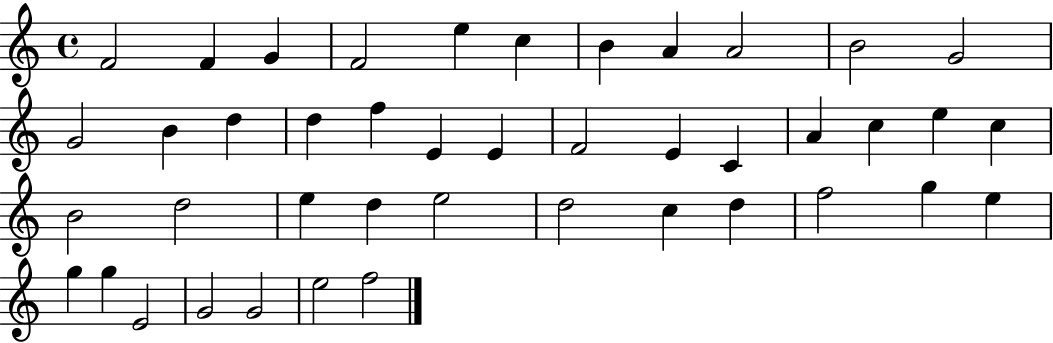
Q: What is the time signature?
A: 4/4